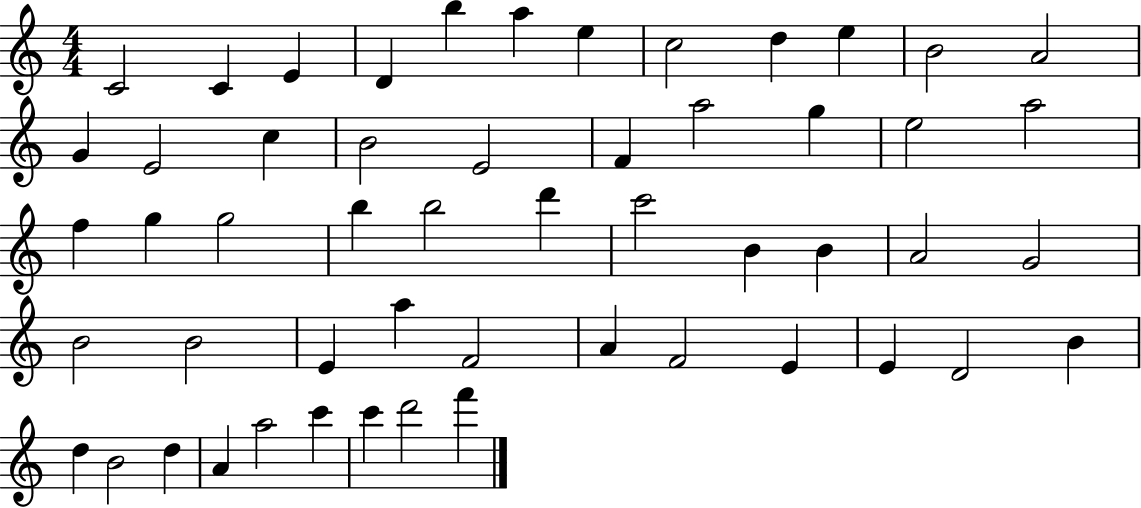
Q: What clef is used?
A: treble